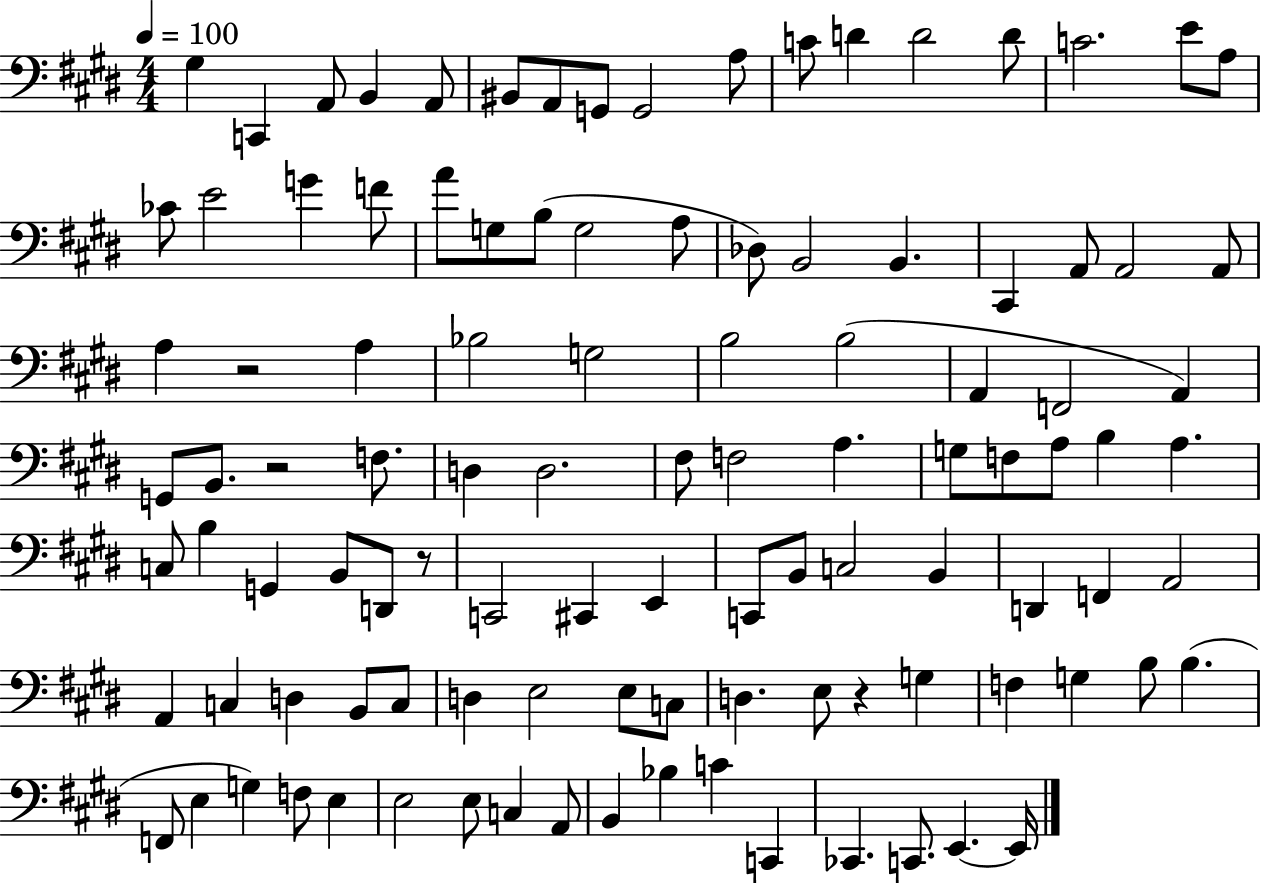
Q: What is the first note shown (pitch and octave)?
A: G#3